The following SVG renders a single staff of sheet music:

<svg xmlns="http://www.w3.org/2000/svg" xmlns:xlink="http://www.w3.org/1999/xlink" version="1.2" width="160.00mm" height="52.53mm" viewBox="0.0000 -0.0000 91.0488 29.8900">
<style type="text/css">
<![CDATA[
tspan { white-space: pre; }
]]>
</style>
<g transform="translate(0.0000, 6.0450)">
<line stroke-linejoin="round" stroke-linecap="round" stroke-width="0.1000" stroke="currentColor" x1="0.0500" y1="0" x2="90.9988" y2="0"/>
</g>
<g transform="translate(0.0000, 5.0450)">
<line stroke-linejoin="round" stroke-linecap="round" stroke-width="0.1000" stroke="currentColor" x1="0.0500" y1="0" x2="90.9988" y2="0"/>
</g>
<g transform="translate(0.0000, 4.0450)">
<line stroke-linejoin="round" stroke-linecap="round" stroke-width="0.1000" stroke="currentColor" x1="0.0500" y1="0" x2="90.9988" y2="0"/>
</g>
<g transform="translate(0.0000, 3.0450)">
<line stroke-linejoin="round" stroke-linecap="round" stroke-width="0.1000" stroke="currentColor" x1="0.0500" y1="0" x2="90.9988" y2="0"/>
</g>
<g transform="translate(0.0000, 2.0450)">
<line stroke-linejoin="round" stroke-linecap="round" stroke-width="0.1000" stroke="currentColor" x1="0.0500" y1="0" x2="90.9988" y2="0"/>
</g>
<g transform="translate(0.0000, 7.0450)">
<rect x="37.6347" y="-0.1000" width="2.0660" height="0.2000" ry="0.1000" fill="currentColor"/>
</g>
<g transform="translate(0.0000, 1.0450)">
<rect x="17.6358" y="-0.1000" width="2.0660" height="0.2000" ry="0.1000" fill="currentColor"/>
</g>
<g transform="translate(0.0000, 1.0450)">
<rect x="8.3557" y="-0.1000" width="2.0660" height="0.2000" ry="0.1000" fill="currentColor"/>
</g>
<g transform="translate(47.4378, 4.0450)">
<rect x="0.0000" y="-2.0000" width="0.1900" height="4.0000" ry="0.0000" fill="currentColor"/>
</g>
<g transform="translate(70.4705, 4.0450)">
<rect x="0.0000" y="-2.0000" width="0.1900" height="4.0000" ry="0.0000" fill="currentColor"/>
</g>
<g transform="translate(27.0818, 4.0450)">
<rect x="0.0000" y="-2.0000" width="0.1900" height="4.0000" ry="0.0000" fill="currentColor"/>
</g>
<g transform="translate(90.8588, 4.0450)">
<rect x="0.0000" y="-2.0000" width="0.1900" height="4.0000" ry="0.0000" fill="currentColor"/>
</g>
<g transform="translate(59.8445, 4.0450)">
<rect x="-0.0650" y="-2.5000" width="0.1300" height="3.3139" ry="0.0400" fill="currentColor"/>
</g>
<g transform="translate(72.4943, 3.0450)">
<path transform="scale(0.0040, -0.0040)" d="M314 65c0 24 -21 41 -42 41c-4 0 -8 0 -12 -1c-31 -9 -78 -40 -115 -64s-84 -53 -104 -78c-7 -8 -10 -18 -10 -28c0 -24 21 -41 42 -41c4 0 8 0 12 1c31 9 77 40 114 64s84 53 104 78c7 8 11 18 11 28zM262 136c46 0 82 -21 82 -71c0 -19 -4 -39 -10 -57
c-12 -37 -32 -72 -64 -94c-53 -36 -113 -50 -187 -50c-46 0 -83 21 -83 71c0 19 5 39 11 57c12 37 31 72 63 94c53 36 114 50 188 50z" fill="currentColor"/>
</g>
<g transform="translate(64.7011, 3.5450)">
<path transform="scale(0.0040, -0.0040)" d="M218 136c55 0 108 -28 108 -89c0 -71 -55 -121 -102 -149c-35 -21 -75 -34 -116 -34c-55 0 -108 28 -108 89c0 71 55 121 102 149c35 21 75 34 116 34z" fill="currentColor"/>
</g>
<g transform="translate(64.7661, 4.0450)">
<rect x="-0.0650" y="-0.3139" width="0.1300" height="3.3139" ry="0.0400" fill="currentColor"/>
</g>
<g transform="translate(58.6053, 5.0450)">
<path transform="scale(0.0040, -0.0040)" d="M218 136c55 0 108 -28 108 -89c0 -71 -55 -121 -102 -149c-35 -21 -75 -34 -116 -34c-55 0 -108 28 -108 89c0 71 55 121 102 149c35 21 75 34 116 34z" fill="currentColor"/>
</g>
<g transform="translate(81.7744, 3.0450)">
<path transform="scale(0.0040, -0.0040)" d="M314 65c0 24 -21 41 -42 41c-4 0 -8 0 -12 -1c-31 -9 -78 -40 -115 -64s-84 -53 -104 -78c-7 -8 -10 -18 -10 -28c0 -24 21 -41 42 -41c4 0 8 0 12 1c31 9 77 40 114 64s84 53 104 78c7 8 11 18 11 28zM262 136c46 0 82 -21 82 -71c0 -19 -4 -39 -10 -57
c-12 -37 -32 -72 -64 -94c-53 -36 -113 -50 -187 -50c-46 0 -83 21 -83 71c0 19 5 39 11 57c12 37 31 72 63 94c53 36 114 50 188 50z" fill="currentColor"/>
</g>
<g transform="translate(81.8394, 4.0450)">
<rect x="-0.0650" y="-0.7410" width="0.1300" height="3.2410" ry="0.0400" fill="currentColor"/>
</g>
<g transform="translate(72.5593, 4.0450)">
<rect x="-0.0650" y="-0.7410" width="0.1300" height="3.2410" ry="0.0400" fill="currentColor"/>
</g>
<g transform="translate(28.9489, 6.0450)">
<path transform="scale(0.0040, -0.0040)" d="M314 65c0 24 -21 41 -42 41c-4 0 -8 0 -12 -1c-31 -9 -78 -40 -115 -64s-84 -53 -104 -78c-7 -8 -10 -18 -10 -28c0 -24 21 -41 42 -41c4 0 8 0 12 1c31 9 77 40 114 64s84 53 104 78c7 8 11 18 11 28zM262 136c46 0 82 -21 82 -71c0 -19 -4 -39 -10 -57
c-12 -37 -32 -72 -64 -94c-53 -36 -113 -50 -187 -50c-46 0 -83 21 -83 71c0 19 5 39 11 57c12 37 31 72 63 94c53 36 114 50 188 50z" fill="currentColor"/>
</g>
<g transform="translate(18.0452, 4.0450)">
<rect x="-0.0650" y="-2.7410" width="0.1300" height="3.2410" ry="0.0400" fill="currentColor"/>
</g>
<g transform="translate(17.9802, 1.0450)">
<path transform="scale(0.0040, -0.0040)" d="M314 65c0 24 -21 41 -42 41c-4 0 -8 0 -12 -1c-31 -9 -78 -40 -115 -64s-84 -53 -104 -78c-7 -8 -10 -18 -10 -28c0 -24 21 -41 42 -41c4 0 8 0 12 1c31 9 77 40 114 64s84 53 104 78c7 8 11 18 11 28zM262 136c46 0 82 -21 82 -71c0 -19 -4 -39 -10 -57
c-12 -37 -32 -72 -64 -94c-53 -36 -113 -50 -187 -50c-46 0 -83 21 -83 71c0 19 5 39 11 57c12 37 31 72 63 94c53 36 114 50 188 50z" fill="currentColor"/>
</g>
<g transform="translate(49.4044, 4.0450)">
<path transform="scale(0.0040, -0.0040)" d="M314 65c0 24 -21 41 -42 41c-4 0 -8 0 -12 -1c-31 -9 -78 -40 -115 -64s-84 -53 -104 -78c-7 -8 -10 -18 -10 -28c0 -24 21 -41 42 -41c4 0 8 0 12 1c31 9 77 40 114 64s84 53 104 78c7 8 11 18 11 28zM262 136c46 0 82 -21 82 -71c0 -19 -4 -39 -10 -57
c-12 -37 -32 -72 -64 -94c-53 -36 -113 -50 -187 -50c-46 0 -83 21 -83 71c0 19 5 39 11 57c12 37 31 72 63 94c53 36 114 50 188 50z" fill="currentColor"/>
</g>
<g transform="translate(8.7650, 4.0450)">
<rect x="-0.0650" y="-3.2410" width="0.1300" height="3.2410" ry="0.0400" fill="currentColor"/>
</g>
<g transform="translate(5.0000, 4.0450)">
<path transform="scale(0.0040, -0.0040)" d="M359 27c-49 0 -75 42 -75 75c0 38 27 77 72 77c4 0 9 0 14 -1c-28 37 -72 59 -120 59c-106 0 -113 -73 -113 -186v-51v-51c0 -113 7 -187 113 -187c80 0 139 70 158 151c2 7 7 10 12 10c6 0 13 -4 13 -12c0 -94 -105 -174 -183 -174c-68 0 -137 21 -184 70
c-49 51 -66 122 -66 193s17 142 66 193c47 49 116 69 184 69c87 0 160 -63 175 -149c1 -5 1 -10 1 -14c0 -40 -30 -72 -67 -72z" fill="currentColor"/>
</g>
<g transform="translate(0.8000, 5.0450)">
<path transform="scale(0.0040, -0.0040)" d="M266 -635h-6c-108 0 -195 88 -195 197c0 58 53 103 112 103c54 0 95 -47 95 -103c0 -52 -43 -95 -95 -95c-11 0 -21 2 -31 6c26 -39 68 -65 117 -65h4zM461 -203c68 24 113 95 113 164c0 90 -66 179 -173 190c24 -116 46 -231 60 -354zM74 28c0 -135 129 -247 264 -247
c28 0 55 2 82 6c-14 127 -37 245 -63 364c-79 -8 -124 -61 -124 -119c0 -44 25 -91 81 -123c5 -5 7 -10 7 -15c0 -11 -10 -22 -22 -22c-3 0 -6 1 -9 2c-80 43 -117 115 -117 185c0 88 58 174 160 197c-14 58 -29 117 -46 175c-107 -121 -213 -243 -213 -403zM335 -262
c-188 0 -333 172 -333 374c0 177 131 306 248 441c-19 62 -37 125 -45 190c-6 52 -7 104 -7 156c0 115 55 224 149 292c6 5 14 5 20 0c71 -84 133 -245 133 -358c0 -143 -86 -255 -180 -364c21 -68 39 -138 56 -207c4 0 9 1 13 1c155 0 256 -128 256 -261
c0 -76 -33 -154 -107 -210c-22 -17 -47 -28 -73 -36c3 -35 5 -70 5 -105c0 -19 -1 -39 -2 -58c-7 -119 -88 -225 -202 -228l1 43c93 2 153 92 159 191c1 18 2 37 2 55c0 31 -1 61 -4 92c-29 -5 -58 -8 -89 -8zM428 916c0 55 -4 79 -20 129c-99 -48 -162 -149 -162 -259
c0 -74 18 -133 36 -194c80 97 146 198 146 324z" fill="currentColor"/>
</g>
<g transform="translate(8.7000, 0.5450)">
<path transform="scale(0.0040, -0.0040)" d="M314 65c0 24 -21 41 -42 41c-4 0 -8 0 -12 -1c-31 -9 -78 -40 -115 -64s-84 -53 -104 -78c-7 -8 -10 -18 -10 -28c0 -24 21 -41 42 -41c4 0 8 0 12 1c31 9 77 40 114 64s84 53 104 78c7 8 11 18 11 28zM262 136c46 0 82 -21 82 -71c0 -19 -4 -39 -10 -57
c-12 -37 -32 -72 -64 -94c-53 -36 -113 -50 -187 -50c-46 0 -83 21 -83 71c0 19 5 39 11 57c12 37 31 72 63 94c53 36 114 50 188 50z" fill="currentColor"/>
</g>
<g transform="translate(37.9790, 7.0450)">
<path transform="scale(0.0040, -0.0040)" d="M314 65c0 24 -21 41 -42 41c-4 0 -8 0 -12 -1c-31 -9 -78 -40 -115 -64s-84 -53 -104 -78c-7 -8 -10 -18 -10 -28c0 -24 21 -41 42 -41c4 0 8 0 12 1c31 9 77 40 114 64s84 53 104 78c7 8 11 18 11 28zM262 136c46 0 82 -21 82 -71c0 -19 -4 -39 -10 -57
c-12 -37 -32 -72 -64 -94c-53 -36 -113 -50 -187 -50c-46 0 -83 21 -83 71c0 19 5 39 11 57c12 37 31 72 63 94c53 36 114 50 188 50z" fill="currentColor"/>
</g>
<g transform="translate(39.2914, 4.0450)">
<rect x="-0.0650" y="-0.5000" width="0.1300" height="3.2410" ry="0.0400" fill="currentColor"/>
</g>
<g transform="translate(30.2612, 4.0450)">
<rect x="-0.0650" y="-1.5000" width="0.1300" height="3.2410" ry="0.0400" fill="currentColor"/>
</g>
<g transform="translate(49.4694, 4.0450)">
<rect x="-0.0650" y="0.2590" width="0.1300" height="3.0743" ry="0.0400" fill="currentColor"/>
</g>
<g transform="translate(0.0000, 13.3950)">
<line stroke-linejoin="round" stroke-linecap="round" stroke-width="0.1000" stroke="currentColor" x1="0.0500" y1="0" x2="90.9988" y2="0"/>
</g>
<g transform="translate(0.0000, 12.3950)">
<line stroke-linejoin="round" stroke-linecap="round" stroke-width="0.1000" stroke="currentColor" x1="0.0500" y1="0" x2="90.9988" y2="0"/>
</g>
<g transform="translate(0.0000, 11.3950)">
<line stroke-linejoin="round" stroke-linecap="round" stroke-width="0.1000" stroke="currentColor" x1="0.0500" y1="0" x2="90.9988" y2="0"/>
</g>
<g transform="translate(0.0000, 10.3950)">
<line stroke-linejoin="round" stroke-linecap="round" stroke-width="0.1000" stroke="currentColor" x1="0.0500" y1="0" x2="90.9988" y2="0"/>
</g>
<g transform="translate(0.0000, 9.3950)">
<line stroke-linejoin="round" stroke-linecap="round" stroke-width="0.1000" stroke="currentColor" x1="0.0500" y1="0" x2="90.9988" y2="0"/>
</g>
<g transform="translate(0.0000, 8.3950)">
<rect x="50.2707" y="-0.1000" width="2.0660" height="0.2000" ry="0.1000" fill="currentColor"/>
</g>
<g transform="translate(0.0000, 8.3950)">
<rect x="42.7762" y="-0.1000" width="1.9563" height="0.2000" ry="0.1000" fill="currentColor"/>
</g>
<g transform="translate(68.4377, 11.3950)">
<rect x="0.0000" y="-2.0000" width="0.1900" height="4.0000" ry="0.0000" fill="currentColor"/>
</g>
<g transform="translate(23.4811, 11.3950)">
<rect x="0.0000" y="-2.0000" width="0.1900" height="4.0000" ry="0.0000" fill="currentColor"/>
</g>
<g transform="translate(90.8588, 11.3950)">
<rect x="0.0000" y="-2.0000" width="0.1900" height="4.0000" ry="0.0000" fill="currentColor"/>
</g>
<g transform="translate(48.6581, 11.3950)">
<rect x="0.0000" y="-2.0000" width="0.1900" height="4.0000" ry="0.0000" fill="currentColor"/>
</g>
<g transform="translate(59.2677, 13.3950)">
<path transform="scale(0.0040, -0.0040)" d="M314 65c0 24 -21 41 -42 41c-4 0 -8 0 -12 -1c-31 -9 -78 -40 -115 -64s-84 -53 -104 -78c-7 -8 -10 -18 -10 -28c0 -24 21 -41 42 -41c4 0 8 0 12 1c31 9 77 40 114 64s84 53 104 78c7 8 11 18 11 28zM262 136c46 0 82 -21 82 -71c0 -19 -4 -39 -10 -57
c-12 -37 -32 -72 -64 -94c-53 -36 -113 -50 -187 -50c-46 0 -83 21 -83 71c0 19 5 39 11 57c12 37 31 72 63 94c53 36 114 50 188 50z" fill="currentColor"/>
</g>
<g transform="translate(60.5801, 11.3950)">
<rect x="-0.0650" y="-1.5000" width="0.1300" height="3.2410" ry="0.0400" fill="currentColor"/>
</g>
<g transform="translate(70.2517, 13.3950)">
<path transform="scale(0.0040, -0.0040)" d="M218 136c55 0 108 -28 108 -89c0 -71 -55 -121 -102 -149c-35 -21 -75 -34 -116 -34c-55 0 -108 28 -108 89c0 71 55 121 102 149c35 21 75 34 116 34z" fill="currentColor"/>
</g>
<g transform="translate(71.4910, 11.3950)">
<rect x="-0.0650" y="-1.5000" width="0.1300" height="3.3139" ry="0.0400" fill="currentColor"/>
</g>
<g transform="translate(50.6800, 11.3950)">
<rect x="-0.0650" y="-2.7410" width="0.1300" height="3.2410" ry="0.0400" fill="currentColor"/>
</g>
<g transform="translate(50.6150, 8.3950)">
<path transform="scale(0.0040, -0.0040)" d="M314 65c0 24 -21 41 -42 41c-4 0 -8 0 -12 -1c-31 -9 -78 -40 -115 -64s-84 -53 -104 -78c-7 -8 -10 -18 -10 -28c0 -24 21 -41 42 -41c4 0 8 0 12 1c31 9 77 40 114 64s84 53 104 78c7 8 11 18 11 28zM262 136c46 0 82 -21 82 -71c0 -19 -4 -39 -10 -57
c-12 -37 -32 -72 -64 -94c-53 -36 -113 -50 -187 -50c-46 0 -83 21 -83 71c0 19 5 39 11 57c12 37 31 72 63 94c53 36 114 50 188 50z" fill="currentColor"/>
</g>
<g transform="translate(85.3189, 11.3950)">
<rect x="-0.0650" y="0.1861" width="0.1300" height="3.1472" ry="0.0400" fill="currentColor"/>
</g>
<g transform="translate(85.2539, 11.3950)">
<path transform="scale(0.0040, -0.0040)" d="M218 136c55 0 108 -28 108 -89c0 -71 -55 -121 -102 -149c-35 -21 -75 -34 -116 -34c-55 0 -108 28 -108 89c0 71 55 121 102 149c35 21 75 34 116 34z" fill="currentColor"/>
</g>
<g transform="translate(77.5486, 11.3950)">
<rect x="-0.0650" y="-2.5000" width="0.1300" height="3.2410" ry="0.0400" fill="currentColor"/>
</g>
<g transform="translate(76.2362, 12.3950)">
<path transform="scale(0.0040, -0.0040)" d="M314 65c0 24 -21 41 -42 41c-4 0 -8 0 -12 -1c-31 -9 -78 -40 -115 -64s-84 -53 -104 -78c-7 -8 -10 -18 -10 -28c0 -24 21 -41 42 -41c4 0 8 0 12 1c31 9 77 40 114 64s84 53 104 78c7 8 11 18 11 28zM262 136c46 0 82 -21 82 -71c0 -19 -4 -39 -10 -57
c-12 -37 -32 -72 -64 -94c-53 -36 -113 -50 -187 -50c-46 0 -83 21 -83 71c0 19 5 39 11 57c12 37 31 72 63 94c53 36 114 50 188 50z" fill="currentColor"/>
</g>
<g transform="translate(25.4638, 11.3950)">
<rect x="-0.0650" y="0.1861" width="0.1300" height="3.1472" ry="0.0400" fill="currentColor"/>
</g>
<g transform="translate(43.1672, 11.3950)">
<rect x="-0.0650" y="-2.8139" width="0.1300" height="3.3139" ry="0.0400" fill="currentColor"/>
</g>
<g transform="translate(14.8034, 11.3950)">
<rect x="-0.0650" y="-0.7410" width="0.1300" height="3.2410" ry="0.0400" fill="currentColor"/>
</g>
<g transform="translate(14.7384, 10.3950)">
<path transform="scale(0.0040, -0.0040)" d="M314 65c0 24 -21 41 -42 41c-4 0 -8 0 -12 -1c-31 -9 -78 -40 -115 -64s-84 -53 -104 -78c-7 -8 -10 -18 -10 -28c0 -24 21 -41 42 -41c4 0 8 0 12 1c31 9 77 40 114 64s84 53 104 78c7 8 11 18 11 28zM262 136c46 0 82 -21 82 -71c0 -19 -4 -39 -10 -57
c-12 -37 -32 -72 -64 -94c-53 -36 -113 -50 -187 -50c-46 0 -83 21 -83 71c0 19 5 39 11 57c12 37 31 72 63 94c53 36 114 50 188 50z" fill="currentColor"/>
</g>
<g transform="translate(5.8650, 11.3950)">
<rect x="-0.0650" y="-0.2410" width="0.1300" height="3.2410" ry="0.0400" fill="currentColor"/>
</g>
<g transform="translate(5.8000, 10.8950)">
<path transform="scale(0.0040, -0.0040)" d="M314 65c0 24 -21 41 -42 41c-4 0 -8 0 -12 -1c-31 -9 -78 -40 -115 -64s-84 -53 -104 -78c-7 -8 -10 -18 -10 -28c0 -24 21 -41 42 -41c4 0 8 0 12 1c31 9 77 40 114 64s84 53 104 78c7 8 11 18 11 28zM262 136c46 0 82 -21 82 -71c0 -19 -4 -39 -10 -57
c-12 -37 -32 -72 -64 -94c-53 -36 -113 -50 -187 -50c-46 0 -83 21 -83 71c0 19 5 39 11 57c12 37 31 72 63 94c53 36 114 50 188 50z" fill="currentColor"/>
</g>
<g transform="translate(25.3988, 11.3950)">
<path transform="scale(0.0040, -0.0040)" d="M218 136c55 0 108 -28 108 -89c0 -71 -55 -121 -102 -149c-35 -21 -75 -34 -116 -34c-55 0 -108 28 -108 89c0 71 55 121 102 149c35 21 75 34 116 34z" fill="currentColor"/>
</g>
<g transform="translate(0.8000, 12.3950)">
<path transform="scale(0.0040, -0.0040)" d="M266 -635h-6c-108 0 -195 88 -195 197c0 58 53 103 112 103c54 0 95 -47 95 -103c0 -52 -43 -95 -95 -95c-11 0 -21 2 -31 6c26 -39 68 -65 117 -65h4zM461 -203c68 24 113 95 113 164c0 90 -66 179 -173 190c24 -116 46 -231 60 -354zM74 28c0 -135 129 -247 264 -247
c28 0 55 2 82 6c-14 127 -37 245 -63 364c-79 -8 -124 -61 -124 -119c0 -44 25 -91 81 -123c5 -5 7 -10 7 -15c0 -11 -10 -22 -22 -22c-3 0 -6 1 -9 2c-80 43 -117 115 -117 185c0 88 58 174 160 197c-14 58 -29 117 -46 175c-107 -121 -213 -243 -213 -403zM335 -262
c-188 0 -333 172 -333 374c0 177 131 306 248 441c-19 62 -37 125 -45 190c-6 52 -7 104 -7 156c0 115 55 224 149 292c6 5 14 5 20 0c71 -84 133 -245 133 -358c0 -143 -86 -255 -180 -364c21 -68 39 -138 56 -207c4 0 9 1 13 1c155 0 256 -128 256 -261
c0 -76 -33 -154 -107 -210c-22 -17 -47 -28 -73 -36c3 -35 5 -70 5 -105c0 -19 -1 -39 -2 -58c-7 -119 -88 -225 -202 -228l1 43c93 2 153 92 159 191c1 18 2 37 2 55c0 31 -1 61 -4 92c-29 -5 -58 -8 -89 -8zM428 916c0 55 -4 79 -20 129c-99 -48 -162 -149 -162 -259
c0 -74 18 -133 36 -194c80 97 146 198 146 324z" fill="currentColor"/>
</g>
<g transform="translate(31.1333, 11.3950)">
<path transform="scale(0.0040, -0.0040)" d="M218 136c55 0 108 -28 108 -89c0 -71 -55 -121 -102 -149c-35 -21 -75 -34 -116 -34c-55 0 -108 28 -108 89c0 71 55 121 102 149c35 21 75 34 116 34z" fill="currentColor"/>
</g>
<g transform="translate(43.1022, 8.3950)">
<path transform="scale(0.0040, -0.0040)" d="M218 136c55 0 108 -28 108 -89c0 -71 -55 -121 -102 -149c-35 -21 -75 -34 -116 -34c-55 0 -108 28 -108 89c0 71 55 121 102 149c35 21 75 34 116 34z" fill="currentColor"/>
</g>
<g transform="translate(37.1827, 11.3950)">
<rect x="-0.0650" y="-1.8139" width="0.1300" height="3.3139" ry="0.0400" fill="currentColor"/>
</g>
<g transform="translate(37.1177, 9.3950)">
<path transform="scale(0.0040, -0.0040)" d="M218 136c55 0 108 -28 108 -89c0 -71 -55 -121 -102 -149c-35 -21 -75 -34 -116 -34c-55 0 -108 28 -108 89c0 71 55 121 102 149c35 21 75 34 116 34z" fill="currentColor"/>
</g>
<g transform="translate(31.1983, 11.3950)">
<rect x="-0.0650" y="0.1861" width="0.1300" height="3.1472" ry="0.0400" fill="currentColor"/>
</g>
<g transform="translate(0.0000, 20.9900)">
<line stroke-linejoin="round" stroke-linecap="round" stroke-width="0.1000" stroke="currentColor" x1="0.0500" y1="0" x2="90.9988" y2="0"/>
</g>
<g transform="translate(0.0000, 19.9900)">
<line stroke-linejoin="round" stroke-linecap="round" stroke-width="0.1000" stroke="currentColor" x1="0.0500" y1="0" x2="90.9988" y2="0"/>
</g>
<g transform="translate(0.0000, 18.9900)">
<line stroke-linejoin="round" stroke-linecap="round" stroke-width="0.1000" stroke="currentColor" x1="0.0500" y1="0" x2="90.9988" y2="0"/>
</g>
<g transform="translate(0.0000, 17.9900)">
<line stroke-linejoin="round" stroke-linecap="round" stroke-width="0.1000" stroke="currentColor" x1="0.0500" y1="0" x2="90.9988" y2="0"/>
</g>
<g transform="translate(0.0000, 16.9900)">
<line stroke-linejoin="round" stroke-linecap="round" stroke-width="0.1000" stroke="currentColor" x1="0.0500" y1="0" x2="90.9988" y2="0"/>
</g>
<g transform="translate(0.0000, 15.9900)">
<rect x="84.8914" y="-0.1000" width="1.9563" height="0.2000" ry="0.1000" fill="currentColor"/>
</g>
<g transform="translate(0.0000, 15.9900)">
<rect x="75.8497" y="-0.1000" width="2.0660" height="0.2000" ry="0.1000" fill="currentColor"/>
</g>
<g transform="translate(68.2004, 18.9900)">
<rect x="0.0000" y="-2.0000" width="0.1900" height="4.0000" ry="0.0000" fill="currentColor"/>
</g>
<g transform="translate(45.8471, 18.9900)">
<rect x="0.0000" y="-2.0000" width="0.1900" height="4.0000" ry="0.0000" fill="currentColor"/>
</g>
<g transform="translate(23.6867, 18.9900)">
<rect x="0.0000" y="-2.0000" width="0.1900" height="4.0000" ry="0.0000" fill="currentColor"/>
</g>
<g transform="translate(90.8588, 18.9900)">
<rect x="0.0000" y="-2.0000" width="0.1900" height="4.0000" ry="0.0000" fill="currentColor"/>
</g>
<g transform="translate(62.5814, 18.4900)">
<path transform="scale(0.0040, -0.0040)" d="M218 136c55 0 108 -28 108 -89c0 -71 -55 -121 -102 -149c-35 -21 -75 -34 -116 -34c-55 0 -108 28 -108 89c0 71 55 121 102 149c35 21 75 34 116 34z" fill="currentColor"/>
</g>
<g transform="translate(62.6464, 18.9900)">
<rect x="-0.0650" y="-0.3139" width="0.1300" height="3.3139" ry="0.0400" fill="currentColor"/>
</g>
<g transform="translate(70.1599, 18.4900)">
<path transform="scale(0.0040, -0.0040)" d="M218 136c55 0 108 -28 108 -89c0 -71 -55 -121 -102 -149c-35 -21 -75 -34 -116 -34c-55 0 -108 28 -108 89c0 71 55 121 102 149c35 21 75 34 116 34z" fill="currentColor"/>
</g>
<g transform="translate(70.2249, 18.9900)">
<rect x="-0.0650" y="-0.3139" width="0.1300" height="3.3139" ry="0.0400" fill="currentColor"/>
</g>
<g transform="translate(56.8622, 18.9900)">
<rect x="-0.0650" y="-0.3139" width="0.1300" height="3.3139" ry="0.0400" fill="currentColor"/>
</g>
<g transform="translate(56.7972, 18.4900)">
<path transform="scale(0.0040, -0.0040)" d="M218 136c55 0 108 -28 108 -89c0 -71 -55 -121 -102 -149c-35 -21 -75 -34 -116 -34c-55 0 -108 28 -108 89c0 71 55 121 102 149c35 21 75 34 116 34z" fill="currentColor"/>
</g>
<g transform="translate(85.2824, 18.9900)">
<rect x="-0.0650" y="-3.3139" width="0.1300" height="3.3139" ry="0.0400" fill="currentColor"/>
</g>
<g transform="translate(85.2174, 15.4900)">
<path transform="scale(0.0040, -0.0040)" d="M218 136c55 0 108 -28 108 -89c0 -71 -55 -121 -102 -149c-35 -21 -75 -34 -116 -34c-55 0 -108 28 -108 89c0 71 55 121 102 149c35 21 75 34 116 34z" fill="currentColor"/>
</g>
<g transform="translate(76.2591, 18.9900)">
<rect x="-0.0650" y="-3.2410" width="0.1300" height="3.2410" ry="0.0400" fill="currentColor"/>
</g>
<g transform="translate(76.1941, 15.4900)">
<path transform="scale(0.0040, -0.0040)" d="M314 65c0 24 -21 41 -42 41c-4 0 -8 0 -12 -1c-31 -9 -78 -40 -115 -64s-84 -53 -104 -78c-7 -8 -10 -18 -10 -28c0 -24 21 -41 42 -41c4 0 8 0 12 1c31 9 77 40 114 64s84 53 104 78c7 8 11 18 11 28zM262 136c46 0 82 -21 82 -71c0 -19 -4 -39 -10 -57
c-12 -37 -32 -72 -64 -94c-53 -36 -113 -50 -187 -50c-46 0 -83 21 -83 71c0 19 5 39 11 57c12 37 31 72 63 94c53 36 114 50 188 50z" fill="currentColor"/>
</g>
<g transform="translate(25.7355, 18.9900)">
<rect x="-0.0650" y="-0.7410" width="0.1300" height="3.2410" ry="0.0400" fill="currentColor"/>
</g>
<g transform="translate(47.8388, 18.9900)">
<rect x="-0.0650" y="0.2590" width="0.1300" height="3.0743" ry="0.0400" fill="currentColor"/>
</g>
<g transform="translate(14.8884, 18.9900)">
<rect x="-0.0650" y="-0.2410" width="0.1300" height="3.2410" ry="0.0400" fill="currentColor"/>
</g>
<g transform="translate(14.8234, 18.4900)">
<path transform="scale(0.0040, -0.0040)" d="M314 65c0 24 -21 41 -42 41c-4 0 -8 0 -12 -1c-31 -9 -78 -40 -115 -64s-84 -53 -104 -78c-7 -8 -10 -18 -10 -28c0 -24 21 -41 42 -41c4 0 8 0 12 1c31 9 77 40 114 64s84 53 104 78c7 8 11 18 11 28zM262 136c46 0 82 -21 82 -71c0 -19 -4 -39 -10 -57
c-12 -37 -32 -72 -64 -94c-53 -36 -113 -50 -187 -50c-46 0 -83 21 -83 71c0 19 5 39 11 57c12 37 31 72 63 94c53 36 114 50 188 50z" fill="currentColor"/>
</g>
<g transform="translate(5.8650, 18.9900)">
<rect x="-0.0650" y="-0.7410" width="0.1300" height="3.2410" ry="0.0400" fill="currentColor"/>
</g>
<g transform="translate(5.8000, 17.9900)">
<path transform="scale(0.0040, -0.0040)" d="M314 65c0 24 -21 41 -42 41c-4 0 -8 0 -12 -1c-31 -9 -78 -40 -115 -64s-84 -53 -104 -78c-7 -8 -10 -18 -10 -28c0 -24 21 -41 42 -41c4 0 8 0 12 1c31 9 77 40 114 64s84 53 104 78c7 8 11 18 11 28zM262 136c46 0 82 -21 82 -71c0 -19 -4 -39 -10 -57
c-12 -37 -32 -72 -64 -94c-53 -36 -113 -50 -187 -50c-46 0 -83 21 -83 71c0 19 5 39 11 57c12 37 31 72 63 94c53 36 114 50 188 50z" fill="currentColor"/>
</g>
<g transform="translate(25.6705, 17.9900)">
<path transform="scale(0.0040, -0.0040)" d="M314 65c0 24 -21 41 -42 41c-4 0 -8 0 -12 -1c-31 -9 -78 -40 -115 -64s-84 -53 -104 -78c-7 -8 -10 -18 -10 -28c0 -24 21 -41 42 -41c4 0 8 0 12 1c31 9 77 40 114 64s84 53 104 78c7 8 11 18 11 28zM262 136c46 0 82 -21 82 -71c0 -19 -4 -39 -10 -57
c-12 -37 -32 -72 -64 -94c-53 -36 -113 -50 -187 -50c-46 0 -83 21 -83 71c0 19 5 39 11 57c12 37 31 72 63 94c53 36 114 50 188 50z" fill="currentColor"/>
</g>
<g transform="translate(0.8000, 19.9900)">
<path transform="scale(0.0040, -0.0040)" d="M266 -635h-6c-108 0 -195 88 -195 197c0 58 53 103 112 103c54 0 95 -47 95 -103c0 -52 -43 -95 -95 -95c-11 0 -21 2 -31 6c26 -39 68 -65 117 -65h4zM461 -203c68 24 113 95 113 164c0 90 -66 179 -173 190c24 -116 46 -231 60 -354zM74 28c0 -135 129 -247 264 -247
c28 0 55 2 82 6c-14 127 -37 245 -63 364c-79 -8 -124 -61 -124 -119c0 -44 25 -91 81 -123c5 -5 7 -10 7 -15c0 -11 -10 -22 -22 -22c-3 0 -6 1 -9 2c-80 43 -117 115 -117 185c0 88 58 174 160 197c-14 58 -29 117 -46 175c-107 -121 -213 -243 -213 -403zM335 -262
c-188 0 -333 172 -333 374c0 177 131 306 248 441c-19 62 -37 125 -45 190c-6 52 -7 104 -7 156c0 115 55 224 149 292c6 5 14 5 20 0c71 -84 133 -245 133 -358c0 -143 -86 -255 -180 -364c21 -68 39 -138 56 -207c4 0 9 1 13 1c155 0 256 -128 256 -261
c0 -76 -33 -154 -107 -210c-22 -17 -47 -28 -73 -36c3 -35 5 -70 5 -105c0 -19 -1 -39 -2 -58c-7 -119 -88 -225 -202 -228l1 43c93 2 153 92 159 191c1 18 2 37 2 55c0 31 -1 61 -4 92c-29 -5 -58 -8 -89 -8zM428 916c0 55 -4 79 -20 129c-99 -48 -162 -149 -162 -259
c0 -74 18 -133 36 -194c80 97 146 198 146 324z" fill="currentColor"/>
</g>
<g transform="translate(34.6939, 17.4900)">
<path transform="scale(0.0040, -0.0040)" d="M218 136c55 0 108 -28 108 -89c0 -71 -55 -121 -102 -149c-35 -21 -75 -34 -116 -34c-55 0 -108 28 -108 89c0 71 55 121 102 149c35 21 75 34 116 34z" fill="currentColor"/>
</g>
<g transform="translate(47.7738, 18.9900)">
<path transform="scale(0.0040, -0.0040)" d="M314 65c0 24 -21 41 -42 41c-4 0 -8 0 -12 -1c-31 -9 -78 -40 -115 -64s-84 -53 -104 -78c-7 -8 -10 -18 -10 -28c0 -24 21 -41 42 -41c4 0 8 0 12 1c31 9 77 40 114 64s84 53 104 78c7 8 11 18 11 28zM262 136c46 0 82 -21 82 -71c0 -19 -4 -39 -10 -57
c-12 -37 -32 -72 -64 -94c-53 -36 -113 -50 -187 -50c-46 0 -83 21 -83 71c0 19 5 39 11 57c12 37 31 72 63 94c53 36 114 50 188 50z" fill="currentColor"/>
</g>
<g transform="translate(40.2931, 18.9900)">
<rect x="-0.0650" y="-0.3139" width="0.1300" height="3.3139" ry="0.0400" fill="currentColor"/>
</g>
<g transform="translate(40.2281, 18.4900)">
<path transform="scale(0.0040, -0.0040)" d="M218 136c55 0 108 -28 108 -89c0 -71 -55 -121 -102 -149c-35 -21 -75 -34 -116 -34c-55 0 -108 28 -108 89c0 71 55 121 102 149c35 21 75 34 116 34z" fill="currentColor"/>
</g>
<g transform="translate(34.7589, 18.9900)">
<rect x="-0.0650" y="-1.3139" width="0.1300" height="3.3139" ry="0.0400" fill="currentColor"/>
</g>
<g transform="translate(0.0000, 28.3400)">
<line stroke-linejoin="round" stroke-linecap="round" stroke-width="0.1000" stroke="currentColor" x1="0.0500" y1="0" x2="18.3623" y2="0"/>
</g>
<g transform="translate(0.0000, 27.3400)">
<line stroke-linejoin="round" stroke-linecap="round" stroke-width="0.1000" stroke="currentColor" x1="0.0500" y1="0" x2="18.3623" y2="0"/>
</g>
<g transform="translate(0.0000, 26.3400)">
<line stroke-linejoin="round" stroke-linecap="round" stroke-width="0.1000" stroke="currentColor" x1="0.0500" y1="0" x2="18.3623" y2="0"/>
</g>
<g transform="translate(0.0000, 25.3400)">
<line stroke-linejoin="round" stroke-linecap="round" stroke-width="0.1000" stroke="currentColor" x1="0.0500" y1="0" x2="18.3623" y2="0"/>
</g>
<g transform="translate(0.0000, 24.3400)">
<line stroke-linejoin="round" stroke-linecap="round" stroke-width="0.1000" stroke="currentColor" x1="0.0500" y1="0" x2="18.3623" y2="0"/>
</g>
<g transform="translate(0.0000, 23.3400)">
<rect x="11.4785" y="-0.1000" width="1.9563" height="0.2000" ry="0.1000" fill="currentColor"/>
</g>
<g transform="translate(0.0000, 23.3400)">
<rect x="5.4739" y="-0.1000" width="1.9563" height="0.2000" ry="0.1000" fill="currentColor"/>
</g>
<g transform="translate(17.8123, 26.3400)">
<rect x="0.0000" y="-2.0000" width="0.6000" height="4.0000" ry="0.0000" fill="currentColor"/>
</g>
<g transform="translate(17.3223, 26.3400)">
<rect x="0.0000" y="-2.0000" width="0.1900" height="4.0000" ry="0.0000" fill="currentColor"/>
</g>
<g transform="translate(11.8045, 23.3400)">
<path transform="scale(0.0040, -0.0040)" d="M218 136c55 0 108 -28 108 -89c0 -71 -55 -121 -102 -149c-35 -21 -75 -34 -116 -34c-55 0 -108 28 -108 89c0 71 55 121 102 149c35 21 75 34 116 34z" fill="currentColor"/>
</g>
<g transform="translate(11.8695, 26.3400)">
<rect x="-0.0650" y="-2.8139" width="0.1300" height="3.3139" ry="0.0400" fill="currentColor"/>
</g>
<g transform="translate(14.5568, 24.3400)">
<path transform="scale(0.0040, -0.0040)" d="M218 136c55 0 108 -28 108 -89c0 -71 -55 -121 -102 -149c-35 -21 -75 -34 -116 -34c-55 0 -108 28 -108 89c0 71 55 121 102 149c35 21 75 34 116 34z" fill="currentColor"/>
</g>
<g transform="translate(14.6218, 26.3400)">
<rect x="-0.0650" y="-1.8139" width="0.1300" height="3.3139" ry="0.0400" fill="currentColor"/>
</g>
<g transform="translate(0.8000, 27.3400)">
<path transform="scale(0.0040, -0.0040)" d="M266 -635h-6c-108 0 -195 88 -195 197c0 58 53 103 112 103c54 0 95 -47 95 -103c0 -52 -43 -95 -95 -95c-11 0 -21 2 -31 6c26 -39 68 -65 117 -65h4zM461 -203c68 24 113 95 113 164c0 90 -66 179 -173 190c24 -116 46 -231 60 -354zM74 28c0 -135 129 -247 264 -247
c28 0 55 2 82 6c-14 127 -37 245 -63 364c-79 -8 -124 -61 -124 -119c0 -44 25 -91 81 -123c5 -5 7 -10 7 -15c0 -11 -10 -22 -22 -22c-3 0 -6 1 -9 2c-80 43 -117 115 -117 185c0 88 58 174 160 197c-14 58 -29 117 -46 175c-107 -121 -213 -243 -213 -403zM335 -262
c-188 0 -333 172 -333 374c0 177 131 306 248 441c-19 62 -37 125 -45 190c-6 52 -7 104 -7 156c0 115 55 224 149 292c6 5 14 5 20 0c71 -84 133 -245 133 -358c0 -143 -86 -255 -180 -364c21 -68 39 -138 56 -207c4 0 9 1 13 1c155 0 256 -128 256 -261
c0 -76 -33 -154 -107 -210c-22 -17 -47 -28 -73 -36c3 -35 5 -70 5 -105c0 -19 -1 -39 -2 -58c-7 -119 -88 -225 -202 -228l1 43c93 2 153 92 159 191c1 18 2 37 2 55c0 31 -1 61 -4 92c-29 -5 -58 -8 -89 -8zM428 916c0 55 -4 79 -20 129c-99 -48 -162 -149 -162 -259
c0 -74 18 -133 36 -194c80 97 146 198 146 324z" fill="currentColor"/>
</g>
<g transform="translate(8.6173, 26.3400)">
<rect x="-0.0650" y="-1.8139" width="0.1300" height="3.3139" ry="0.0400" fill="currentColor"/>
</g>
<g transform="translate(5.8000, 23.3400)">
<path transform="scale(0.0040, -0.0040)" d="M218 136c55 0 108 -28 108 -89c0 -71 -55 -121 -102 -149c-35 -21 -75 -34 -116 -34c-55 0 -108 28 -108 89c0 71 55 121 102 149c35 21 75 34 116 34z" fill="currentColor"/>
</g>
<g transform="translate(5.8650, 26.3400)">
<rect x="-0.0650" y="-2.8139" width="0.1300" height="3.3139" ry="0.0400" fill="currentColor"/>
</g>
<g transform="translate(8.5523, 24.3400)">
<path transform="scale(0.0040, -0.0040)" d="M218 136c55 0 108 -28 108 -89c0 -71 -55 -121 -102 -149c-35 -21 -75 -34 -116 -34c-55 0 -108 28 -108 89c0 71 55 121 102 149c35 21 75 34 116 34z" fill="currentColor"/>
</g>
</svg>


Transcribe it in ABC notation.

X:1
T:
M:C
L:1/8
K:C
b4 a4 | E4 C4 | B4 G2 c2 | d4 d4 |
c4 d4 | B2 B2 f2 a2 | a4 E4 | E2 G4 B2 |
d4 c4 | d4 e2 c2 | B4 c2 c2 | c2 b4 b2 |
a2 f2 a2 f2 |]